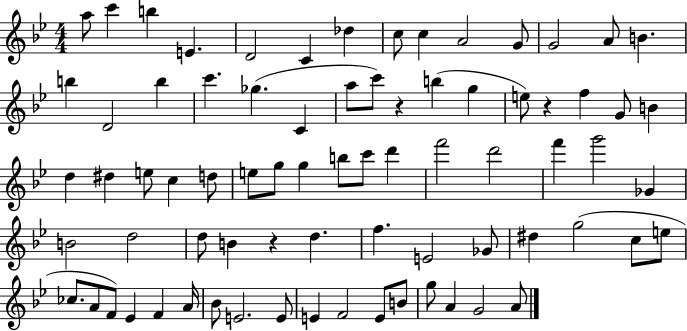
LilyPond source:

{
  \clef treble
  \numericTimeSignature
  \time 4/4
  \key bes \major
  a''8 c'''4 b''4 e'4. | d'2 c'4 des''4 | c''8 c''4 a'2 g'8 | g'2 a'8 b'4. | \break b''4 d'2 b''4 | c'''4. ges''4.( c'4 | a''8 c'''8) r4 b''4( g''4 | e''8) r4 f''4 g'8 b'4 | \break d''4 dis''4 e''8 c''4 d''8 | e''8 g''8 g''4 b''8 c'''8 d'''4 | f'''2 d'''2 | f'''4 g'''2 ges'4 | \break b'2 d''2 | d''8 b'4 r4 d''4. | f''4. e'2 ges'8 | dis''4 g''2( c''8 e''8 | \break ces''8. a'8 f'8) ees'4 f'4 a'16 | bes'8 e'2. e'8 | e'4 f'2 e'8 b'8 | g''8 a'4 g'2 a'8 | \break \bar "|."
}